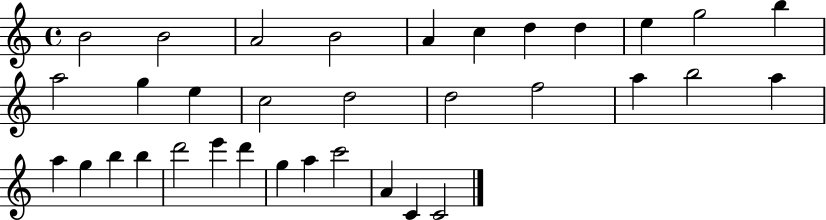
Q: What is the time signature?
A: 4/4